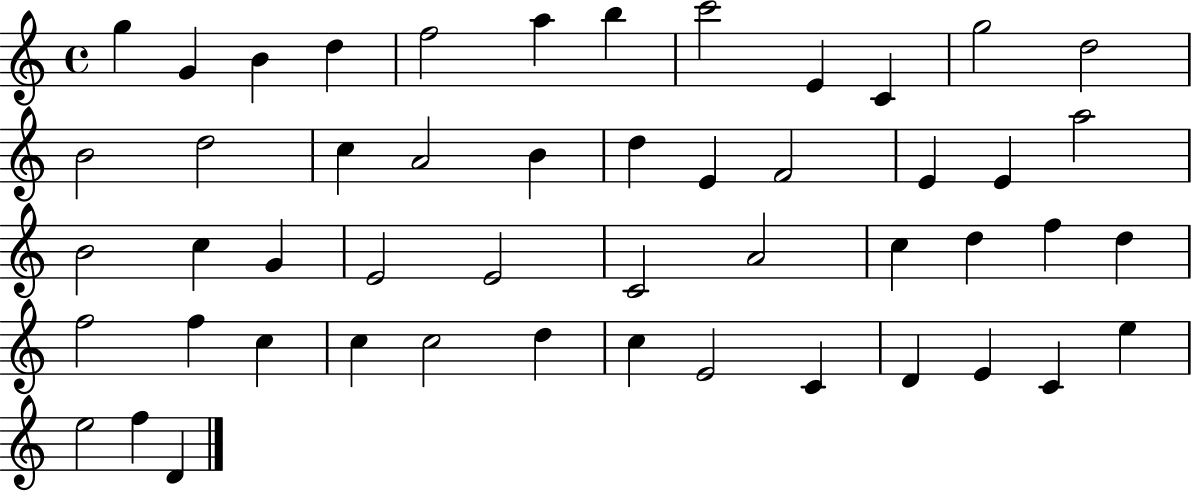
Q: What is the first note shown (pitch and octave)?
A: G5